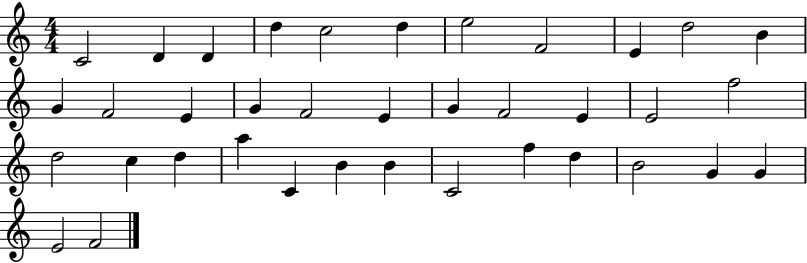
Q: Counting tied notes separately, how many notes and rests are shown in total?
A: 37